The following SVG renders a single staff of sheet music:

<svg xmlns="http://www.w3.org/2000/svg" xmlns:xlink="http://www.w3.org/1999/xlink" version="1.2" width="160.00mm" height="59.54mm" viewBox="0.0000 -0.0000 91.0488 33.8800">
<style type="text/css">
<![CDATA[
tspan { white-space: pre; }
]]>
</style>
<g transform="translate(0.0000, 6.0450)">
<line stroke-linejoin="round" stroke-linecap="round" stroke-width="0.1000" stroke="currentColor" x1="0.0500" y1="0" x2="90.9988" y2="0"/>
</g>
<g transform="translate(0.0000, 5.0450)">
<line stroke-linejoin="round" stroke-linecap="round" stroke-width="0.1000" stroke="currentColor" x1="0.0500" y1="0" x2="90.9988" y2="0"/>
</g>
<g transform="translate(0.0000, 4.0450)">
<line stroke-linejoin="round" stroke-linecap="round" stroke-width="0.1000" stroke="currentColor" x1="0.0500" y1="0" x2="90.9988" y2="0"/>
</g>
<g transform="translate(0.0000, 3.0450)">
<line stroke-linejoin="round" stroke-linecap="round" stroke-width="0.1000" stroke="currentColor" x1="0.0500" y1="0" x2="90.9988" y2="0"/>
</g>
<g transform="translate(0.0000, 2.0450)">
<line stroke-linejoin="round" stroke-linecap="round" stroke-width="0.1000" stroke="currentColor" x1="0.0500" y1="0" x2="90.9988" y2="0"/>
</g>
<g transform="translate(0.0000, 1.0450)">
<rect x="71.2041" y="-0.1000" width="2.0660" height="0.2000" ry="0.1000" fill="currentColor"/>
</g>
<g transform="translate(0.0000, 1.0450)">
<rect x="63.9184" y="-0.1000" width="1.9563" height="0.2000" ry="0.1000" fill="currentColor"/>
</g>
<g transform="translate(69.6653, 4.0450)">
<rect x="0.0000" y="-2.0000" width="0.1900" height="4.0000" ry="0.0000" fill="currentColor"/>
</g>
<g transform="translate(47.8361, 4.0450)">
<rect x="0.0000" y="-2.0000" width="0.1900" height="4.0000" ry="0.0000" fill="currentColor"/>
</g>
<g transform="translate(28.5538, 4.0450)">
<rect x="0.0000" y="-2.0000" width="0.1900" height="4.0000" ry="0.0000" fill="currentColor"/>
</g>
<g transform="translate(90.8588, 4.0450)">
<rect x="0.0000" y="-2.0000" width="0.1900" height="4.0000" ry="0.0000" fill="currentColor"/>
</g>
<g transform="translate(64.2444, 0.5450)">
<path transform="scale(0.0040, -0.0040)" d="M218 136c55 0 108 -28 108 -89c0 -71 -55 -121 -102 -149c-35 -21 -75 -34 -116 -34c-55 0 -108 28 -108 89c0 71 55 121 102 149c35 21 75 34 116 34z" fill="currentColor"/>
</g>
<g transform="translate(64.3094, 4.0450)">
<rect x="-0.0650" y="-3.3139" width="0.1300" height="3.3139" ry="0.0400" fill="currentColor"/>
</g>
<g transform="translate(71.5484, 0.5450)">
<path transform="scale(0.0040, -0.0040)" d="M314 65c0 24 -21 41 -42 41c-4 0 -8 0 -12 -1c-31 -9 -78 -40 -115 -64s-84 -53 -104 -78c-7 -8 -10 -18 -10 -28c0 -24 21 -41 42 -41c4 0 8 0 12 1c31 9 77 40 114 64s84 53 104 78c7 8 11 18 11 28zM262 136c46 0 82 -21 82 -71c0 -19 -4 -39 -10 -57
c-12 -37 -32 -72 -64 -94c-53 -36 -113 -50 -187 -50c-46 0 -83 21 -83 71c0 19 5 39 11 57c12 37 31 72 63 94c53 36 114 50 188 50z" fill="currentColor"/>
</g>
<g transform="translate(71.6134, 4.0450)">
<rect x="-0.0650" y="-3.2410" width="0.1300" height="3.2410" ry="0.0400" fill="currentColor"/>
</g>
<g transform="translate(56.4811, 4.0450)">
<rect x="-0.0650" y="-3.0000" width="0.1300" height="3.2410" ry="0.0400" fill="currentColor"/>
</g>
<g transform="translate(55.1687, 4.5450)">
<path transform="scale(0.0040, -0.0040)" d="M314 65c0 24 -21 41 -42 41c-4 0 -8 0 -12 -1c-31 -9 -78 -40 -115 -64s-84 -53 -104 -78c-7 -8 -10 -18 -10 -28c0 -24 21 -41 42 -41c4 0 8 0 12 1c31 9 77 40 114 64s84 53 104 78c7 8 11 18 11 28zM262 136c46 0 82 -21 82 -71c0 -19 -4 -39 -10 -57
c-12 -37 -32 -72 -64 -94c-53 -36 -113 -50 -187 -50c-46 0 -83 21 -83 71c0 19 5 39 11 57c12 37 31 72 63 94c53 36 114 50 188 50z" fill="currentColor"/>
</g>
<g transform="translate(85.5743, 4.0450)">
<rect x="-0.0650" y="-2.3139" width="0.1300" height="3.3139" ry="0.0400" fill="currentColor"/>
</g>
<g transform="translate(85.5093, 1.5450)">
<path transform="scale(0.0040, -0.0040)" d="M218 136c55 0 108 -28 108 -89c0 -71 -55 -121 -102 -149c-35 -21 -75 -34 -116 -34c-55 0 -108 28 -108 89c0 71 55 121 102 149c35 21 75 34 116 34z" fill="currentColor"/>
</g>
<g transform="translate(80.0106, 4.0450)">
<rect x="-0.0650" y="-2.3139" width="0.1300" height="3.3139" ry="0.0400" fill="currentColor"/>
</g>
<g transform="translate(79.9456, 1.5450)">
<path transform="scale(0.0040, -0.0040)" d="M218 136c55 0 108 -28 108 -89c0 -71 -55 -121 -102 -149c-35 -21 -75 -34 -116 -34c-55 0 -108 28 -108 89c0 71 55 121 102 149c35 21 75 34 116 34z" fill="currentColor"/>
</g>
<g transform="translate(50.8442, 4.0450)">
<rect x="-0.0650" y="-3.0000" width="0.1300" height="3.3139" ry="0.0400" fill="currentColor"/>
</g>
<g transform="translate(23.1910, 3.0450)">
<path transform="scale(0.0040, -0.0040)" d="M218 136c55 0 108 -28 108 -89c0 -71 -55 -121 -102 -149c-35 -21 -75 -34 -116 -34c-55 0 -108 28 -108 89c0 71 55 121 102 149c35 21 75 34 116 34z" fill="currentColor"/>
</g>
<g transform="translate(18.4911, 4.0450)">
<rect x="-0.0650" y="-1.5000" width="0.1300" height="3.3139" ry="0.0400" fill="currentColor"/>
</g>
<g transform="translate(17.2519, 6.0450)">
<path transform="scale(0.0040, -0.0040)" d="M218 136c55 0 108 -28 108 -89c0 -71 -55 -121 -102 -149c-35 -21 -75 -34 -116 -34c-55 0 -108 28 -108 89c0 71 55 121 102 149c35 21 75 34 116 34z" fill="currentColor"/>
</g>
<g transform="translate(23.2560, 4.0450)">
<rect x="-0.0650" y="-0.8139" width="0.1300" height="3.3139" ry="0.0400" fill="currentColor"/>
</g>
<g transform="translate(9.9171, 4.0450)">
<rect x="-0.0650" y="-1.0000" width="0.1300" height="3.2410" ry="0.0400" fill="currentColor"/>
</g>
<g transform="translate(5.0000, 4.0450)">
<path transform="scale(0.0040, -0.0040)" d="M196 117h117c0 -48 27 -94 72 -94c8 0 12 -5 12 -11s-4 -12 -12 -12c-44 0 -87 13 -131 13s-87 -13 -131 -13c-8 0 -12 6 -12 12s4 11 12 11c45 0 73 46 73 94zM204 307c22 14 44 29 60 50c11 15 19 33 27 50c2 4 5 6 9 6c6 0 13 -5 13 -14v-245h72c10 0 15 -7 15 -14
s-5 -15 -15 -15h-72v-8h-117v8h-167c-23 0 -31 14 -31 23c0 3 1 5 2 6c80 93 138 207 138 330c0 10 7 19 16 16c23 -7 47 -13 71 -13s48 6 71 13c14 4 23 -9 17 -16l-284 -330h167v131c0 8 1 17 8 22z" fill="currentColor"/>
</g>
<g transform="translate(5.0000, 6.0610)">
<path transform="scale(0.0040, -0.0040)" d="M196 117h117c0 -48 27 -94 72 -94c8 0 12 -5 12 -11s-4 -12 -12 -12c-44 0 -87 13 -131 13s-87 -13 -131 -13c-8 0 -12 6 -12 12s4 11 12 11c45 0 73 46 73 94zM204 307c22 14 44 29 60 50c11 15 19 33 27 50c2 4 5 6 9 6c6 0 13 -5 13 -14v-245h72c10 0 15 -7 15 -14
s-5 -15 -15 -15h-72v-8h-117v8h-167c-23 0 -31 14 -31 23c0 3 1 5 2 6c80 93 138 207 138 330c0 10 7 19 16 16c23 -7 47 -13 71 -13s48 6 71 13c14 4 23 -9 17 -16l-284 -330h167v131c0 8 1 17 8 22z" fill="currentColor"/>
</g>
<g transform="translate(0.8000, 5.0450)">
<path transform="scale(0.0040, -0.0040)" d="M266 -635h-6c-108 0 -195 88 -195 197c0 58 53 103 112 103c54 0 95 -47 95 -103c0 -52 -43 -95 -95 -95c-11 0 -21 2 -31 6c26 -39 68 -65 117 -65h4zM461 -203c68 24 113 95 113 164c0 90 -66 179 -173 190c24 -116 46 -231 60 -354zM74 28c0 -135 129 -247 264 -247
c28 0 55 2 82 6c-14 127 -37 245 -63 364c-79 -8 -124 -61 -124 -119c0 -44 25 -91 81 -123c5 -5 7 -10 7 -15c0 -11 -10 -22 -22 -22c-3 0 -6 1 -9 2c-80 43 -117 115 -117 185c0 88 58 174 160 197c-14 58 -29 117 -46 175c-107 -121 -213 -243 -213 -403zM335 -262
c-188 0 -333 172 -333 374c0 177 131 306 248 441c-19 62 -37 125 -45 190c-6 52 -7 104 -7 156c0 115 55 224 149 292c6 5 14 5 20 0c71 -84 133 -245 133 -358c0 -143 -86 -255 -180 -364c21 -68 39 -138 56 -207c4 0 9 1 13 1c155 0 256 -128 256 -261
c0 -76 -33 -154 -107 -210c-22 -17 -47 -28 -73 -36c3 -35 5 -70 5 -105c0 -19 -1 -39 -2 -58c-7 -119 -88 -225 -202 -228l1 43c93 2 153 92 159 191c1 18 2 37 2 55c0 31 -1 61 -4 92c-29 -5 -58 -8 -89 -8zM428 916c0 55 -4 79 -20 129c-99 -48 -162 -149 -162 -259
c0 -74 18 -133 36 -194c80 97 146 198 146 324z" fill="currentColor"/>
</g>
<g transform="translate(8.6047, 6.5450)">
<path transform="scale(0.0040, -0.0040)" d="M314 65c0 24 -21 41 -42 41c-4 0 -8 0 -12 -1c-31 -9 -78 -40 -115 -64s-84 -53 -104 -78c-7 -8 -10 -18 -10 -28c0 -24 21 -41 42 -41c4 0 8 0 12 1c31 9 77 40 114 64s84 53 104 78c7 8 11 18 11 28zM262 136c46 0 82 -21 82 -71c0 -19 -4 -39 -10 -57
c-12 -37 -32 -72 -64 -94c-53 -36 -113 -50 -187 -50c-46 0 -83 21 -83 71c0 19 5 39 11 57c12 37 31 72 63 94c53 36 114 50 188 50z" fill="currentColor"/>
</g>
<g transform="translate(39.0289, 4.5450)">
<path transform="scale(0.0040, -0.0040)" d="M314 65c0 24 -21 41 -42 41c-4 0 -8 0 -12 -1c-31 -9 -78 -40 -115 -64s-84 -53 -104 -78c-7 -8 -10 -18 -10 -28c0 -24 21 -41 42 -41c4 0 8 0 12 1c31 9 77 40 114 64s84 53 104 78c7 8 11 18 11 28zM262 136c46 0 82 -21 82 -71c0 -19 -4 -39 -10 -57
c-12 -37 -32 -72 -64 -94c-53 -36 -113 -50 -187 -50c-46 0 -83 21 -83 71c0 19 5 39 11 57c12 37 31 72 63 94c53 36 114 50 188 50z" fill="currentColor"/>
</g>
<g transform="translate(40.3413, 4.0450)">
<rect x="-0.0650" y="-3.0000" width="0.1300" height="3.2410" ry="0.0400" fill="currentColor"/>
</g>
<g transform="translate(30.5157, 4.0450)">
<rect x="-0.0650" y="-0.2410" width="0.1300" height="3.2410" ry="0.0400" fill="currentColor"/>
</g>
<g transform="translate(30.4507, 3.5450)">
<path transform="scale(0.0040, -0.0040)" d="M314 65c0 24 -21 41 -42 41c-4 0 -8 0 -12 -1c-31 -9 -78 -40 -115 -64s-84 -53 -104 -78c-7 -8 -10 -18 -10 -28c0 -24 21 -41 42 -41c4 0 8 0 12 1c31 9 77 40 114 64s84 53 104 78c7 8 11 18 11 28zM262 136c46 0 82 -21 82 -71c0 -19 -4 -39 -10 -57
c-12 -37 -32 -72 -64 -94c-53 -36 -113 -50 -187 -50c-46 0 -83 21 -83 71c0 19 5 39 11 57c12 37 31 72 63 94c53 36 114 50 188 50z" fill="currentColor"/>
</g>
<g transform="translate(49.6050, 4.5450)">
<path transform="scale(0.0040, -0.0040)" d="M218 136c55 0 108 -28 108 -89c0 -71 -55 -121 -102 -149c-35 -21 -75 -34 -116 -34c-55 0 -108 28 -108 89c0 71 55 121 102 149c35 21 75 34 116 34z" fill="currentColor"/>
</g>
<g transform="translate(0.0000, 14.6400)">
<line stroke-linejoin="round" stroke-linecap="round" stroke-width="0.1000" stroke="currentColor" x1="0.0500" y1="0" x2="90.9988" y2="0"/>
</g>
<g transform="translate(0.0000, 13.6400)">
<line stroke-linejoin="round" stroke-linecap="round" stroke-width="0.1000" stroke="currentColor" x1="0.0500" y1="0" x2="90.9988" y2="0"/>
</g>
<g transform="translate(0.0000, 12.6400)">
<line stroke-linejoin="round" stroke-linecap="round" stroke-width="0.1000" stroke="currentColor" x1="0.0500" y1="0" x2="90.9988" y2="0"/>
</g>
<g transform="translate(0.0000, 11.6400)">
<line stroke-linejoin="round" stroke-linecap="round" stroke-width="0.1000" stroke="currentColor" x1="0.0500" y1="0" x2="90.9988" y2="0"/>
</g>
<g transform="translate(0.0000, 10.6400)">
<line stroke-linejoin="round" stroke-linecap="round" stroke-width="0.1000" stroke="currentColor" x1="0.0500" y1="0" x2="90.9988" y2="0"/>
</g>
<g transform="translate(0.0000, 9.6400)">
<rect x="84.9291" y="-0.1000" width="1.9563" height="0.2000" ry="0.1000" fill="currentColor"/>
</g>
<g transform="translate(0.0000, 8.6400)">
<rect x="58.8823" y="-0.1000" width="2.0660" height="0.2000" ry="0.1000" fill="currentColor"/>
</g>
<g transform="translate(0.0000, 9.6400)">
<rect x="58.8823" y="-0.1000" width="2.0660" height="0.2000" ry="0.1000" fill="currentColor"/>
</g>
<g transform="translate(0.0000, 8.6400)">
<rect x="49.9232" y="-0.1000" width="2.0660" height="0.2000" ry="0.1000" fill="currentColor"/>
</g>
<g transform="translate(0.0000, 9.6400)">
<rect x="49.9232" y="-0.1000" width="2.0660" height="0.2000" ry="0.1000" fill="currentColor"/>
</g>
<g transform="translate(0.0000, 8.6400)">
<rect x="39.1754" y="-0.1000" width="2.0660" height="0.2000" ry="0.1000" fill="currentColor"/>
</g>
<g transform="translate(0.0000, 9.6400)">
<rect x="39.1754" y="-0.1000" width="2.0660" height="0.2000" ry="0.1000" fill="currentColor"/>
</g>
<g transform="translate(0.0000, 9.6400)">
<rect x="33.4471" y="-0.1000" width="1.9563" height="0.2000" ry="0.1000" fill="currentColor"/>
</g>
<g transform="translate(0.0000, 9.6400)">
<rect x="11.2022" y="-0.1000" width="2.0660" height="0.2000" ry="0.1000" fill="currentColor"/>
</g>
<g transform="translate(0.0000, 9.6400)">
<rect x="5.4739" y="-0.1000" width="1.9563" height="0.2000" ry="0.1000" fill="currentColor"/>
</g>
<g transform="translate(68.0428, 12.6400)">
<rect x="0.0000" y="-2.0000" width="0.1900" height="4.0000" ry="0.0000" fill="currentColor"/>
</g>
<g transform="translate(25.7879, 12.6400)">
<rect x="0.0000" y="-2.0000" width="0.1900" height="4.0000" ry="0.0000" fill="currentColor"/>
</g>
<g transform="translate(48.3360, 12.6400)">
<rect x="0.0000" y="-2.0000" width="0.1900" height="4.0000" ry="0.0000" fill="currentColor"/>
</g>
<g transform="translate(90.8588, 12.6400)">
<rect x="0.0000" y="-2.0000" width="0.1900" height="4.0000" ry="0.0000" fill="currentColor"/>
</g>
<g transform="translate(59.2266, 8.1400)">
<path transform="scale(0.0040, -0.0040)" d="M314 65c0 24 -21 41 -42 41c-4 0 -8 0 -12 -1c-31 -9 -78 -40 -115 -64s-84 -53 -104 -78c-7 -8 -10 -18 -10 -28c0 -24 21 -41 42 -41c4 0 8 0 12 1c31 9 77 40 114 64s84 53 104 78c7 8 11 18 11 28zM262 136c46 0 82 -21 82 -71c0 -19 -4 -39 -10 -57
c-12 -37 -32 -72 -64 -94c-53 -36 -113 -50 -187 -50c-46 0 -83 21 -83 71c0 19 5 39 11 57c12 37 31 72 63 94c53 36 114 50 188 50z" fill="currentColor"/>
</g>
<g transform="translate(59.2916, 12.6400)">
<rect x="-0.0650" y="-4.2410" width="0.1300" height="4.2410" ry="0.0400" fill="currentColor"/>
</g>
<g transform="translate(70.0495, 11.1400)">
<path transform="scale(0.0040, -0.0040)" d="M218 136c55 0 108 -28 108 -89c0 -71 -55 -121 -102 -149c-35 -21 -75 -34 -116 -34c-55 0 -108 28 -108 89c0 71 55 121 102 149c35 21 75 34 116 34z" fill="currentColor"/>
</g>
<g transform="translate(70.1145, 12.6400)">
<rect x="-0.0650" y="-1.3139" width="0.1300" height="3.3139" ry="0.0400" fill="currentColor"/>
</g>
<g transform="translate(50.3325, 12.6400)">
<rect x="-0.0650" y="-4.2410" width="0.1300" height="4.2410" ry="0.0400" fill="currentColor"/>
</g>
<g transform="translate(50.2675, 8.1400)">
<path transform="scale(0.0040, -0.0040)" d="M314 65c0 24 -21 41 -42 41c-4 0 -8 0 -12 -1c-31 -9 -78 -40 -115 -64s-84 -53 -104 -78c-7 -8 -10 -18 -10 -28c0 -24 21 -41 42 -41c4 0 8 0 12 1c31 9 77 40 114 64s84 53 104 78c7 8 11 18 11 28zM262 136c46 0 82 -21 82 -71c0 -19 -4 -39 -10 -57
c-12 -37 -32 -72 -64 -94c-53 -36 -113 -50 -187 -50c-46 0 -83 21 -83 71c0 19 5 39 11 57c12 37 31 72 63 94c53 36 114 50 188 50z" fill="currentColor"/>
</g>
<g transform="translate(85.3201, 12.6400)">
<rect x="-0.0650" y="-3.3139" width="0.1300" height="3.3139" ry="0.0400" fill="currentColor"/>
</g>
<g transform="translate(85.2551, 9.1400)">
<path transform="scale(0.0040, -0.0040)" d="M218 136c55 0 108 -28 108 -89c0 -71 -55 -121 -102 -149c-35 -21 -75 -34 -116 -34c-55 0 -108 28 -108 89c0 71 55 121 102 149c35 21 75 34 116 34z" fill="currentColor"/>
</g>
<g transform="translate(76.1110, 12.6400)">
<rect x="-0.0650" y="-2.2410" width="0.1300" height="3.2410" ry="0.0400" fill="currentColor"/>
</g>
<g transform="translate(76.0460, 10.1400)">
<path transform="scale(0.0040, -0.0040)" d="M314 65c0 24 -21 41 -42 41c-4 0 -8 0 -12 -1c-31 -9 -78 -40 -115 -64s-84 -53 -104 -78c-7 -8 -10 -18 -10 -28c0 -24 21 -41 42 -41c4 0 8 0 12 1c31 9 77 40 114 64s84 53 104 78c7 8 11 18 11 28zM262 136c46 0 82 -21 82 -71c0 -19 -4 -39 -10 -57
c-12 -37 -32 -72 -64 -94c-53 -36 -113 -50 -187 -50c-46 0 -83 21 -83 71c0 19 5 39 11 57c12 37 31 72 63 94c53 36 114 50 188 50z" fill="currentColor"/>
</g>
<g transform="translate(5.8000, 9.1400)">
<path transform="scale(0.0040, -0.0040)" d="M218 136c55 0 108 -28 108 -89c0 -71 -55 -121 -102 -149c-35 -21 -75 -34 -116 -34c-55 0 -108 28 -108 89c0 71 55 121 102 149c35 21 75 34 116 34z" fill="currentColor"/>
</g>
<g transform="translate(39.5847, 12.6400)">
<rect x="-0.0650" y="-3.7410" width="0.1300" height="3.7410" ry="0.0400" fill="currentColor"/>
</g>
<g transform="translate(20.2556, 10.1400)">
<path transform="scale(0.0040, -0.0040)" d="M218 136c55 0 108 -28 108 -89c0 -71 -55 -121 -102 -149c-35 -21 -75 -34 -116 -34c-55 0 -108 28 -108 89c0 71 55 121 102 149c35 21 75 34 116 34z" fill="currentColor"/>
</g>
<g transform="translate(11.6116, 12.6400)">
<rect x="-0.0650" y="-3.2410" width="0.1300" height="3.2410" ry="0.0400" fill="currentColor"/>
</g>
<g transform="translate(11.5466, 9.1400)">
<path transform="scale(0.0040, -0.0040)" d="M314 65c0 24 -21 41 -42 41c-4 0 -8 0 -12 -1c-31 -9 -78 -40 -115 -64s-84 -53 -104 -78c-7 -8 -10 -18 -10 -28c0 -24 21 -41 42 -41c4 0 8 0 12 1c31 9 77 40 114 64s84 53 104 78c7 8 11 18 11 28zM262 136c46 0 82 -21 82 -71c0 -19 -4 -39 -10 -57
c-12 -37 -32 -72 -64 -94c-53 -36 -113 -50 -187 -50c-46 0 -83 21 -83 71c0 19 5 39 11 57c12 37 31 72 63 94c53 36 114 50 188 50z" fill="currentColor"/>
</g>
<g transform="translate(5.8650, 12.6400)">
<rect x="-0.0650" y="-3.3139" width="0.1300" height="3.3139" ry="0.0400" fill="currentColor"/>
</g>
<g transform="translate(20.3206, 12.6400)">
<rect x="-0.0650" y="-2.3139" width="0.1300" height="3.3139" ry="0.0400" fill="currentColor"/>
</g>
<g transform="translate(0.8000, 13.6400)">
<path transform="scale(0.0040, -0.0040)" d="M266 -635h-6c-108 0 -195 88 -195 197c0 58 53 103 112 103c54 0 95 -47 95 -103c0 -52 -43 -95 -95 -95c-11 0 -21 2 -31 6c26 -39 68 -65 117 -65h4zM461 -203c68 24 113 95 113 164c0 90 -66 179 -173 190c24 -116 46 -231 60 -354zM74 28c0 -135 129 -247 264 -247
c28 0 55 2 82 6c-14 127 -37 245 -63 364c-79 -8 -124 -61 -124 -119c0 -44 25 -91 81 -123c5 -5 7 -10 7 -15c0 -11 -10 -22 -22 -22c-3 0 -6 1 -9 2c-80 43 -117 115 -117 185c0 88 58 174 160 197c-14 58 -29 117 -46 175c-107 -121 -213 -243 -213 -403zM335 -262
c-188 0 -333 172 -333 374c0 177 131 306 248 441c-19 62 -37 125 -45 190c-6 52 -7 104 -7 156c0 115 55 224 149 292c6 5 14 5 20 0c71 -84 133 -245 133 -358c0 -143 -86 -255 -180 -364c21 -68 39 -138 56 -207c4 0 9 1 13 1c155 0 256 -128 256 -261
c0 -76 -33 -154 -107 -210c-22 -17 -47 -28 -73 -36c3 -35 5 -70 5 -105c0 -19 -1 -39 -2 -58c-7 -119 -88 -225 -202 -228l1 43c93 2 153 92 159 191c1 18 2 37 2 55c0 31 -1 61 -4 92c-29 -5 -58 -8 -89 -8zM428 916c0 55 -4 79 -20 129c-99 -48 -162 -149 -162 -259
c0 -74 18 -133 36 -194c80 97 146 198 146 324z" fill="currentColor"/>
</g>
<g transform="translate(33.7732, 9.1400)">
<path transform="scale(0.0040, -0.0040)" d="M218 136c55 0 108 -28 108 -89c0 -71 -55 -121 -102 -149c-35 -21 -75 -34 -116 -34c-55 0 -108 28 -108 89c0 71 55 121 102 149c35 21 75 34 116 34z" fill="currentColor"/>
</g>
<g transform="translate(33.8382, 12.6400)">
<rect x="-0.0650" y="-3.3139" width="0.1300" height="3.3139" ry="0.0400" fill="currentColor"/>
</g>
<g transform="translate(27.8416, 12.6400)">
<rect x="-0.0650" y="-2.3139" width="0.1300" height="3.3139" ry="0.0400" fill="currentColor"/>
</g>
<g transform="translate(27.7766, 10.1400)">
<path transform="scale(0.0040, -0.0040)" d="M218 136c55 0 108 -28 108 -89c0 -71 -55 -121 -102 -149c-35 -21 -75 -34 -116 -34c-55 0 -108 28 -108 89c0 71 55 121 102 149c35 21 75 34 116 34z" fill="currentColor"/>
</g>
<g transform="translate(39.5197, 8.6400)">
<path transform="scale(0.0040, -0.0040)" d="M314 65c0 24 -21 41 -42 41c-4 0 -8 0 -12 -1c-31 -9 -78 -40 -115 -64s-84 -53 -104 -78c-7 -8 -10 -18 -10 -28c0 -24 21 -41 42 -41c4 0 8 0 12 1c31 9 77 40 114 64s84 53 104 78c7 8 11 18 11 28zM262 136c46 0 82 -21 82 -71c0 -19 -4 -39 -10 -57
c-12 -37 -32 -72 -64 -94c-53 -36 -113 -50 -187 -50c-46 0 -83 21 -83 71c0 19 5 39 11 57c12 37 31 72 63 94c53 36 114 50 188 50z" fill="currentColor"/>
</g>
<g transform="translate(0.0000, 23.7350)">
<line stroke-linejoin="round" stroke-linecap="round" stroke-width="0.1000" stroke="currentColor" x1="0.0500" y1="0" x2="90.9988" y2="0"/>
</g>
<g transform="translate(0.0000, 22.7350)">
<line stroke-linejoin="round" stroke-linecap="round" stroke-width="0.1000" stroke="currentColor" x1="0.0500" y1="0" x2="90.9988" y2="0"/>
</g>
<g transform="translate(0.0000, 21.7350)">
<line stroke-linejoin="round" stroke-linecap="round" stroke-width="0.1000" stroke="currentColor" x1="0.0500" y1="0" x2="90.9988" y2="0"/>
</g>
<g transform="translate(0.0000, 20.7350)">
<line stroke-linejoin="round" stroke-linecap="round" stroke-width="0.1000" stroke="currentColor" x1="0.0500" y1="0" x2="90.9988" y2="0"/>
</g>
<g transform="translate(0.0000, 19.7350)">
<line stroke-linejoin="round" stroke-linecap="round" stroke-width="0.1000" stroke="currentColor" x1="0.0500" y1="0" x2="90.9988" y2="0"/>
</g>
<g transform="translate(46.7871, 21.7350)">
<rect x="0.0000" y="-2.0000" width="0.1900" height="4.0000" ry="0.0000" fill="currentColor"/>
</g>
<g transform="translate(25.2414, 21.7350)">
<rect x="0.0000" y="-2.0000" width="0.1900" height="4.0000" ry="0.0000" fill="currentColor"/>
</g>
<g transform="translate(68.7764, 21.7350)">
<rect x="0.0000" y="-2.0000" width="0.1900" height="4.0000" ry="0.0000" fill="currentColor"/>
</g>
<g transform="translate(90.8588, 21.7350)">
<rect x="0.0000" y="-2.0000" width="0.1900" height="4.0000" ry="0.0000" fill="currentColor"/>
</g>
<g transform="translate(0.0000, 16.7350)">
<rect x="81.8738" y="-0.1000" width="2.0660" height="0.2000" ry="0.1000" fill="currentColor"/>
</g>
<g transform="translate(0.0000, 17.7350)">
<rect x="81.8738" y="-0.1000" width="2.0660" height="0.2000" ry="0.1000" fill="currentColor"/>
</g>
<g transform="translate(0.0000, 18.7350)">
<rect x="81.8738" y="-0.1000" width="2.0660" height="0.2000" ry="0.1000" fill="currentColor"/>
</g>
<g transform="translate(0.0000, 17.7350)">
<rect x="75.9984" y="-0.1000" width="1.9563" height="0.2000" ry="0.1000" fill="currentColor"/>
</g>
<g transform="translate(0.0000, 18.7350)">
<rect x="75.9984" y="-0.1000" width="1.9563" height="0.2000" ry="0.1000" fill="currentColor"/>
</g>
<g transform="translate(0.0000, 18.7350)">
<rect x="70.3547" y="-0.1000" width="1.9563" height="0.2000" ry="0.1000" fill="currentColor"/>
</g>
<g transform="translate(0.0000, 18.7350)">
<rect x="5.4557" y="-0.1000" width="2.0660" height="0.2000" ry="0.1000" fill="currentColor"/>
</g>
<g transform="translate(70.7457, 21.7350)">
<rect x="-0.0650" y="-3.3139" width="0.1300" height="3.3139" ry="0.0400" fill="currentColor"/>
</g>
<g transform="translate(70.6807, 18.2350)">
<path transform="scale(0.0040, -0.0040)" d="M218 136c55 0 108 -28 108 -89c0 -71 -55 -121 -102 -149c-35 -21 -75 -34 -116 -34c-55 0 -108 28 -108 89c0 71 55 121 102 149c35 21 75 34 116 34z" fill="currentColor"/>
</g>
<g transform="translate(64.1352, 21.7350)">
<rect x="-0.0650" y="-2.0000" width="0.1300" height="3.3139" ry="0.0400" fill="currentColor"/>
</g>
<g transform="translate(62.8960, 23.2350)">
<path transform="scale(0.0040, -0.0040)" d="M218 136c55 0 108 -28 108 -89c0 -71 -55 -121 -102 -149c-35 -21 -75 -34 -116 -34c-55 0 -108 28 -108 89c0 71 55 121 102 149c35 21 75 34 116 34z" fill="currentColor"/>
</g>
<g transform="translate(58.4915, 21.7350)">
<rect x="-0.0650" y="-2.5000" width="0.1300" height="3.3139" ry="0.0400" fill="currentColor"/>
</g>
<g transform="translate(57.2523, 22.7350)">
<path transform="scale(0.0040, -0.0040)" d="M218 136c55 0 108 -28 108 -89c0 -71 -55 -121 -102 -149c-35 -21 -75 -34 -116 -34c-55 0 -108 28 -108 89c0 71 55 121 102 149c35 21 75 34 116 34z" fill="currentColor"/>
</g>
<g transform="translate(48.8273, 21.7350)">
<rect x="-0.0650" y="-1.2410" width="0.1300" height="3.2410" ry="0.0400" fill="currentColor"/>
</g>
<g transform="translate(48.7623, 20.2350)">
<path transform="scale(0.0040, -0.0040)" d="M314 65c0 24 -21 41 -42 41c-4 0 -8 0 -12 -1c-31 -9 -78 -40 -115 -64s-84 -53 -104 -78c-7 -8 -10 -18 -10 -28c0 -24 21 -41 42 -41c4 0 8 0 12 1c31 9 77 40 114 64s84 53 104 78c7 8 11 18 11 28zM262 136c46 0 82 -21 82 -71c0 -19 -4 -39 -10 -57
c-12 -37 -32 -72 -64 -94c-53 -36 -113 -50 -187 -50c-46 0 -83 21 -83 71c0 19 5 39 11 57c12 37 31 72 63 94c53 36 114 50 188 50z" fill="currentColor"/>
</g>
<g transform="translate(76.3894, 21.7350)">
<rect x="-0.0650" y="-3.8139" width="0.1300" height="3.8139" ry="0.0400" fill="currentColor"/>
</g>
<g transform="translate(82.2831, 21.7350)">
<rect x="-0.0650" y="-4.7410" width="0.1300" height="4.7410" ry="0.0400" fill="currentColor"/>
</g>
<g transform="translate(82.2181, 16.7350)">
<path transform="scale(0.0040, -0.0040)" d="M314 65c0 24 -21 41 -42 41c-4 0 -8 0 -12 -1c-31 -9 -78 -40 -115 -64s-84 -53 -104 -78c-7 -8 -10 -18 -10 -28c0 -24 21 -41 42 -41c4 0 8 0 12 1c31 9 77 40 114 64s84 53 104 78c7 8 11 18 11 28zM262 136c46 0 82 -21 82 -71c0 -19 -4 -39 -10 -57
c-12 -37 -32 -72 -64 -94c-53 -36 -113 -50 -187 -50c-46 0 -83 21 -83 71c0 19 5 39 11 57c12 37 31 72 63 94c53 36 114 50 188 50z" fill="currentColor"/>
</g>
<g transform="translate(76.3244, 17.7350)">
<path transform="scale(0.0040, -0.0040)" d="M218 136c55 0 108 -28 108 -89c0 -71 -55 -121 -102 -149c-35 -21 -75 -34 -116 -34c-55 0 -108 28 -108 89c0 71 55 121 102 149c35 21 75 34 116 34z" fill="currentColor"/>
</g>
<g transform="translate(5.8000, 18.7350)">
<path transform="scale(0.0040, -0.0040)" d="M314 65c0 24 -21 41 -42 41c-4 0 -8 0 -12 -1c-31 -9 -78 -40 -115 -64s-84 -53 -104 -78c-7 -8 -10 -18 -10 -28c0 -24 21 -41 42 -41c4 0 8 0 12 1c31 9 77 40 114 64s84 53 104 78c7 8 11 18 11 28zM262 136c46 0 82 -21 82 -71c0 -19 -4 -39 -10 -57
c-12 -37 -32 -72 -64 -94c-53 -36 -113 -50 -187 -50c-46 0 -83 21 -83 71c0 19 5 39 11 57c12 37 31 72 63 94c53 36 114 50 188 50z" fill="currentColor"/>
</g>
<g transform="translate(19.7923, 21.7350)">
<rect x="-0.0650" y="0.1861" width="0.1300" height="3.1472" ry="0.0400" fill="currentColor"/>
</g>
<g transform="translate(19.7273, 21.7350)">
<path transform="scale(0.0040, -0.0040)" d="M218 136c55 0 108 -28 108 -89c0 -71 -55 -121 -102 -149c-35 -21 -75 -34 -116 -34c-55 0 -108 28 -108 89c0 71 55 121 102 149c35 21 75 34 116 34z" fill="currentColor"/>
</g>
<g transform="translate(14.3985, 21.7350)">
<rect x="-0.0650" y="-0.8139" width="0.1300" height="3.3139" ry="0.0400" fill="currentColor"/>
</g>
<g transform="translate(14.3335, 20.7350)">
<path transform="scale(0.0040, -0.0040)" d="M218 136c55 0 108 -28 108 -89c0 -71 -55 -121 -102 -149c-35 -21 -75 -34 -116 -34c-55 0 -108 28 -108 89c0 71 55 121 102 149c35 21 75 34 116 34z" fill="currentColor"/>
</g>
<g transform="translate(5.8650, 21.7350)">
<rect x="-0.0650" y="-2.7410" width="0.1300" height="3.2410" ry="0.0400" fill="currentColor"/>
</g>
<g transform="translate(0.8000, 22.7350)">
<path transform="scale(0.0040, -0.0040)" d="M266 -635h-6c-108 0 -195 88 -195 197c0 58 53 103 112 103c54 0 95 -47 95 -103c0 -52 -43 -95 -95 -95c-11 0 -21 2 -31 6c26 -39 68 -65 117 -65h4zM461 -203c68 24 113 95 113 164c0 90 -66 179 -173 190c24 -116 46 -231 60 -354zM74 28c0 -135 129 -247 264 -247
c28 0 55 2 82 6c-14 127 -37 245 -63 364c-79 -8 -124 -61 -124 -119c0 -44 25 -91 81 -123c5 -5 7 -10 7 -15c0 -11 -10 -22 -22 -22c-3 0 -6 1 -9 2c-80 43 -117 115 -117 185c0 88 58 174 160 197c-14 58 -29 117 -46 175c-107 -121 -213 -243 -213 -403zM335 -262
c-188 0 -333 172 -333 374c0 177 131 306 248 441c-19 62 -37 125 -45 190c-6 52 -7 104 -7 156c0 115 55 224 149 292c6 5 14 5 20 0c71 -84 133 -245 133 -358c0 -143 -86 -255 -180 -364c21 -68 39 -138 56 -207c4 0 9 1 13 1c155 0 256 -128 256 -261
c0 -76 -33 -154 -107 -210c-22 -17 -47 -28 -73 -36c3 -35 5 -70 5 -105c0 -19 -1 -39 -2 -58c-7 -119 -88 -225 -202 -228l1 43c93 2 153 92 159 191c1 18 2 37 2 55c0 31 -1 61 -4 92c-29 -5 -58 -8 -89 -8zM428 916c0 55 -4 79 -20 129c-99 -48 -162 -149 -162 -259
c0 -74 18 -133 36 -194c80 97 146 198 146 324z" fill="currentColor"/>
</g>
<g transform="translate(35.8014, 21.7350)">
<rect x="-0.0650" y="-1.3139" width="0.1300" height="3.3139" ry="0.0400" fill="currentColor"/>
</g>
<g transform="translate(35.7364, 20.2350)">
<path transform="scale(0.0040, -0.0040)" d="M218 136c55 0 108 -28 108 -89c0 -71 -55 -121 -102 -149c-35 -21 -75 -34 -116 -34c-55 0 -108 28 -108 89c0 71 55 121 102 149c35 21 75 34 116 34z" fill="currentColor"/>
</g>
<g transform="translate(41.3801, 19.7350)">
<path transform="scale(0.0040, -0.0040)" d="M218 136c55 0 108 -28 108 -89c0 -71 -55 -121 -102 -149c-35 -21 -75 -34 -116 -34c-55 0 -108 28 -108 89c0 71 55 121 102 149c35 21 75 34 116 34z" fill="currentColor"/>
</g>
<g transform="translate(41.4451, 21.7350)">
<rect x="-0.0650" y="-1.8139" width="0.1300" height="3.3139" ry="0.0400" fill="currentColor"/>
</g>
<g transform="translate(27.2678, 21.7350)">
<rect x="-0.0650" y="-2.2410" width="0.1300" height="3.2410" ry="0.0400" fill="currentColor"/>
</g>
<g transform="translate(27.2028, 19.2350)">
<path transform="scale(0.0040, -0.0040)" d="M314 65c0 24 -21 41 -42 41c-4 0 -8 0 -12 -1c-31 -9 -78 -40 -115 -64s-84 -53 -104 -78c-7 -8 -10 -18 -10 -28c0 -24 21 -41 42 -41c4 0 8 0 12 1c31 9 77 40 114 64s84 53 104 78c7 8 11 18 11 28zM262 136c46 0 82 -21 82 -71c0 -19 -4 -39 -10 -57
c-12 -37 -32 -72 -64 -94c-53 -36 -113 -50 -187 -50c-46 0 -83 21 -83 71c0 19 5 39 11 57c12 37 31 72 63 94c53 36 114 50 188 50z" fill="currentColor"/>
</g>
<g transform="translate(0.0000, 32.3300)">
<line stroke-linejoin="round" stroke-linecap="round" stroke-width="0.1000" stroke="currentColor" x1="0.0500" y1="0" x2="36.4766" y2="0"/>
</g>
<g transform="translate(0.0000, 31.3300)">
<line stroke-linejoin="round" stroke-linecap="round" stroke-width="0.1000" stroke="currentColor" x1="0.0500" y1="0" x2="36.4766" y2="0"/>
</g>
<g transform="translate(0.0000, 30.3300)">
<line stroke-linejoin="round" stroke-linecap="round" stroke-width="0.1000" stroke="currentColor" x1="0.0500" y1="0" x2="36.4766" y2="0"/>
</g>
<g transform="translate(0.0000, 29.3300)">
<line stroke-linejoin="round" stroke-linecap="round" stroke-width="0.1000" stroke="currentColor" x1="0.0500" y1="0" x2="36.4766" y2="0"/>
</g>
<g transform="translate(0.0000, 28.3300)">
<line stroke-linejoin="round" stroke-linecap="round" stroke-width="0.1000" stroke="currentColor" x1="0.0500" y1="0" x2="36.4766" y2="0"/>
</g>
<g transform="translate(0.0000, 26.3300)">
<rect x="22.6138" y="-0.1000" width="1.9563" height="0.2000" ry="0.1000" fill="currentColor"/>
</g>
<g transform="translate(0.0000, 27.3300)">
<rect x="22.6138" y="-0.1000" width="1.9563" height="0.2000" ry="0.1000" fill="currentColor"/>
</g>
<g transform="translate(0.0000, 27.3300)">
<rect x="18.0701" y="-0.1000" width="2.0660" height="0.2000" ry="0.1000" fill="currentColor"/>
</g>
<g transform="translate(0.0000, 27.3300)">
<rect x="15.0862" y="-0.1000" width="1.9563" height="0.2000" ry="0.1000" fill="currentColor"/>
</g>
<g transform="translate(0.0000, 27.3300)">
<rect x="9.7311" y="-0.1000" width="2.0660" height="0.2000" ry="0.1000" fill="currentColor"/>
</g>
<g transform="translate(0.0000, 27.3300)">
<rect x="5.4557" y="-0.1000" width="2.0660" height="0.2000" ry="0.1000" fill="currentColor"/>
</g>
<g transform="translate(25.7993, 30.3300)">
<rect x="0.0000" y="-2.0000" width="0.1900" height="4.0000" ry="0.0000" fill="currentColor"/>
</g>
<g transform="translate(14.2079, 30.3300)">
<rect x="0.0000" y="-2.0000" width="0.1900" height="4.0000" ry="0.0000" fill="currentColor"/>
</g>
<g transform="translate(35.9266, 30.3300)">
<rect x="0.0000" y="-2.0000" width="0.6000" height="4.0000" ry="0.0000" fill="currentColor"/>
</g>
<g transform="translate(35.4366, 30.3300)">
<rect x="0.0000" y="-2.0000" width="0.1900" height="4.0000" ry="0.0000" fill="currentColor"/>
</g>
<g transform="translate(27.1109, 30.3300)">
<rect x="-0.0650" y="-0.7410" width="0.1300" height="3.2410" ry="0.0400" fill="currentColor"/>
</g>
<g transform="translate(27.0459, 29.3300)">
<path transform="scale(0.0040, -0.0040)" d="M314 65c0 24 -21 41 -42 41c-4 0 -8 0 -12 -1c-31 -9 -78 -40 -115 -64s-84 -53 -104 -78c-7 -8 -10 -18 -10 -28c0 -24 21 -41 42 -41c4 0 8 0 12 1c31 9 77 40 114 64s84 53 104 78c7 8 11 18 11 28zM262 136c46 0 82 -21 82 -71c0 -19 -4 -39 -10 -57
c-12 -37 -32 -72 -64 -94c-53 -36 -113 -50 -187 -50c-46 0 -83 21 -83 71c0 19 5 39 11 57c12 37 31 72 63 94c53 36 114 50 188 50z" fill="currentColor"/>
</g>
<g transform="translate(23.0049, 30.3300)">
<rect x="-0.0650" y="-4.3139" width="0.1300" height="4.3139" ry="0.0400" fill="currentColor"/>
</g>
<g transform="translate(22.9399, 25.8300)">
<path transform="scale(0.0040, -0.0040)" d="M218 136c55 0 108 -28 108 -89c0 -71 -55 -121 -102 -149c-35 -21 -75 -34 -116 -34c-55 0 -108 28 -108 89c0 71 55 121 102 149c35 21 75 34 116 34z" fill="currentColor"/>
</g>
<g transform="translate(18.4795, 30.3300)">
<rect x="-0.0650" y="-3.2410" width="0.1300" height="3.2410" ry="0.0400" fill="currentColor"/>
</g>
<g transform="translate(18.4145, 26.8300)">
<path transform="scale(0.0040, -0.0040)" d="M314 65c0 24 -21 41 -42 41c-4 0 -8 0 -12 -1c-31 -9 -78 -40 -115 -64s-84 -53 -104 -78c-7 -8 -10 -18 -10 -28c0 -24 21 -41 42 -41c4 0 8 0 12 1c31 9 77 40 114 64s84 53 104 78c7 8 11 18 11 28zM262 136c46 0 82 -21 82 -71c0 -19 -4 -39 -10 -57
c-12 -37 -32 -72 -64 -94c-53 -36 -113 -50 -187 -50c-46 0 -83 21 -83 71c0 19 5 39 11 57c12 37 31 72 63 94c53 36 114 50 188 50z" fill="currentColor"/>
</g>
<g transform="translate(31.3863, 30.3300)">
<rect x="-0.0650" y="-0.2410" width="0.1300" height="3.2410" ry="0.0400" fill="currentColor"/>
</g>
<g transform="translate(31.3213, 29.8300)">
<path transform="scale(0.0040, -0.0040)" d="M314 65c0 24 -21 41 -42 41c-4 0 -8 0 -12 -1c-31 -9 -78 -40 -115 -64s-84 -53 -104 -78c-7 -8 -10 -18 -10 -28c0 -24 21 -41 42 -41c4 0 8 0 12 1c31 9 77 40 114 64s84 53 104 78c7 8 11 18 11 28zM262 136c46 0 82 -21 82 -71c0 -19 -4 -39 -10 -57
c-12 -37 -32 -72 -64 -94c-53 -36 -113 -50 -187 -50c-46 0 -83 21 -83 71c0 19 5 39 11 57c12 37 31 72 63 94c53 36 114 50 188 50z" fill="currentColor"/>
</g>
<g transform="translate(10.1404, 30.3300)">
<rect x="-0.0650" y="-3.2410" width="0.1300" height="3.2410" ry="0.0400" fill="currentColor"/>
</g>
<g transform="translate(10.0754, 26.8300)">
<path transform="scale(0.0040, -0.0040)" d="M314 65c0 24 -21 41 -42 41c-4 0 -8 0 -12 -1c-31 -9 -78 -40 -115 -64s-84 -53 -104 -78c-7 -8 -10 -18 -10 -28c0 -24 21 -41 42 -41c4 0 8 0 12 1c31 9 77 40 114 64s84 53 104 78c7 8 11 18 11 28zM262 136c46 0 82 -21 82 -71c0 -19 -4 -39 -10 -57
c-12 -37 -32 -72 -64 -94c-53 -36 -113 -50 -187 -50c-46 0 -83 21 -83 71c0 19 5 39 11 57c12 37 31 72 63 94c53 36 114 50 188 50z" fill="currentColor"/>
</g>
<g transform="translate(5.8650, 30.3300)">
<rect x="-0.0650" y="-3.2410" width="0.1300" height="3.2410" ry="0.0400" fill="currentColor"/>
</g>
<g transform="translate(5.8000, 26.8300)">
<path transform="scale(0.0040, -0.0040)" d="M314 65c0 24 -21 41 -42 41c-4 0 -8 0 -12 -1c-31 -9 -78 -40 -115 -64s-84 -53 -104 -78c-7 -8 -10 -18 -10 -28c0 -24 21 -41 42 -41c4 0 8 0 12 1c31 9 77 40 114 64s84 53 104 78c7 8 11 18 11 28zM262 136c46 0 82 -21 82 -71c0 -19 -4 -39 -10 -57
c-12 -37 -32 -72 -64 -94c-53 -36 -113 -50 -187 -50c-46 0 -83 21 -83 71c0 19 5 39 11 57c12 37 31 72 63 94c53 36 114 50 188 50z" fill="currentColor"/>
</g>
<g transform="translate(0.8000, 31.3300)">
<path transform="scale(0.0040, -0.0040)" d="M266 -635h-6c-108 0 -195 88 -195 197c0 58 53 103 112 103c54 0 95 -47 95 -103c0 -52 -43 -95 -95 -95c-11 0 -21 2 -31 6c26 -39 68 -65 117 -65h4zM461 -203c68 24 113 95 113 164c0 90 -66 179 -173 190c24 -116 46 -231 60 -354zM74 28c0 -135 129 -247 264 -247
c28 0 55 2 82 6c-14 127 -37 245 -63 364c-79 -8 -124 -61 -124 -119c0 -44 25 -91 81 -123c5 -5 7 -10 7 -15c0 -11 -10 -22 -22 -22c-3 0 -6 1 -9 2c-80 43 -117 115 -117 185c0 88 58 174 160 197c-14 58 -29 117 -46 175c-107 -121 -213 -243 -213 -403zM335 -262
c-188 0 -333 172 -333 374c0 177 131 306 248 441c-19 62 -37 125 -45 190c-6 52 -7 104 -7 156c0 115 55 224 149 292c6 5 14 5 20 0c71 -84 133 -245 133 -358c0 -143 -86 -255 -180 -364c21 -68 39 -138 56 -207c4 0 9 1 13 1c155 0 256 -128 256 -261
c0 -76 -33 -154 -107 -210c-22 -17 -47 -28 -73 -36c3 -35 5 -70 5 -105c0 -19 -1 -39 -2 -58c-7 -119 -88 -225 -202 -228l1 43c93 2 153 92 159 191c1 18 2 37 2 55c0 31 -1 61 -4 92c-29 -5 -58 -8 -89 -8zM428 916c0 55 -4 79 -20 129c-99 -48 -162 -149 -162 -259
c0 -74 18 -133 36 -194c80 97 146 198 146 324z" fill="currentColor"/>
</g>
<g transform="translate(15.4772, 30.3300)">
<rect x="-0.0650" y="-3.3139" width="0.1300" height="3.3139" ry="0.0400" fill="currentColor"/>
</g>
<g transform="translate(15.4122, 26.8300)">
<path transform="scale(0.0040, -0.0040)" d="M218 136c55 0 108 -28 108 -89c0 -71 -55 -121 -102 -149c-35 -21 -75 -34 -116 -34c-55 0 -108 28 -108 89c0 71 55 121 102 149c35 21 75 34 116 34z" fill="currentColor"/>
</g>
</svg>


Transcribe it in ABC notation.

X:1
T:
M:4/4
L:1/8
K:C
D4 E2 d2 | c4 A4 | A2 A4 b2 | b4 g2 g2 |
b2 b4 g2 | g2 b2 c'4 | d'4 d'4 | e2 g4 b2 |
a4 d2 B2 | g4 e2 f2 | e4 G2 F2 | b2 c'2 e'4 |
b4 b4 | b2 b4 d'2 | d4 c4 |]